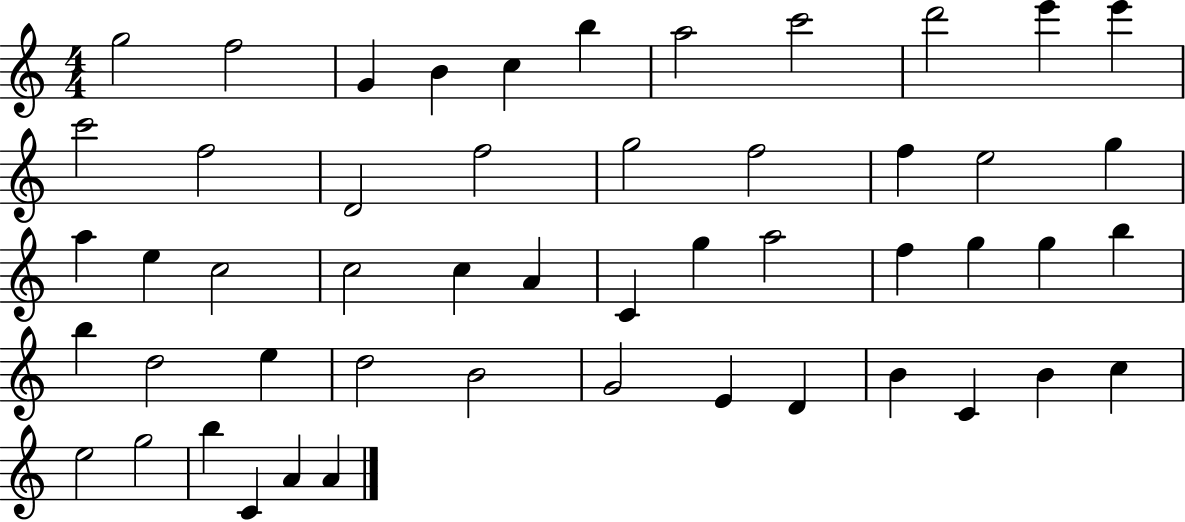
X:1
T:
M:4/4
L:1/8
K:C
g4 f4 | G2 B2 c2 b2 | a4 c'4 | d'4 e'2 e'2 |
c'4 f4 | D4 f4 | g4 f4 | f2 e4 g2 |
a2 e2 c4 | c4 c2 A2 | C2 g2 a4 | f2 g2 g2 b2 |
b2 d4 e2 | d4 B4 | G4 E2 D2 | B2 C2 B2 c2 |
e4 g4 | b2 C2 A2 A2 |]